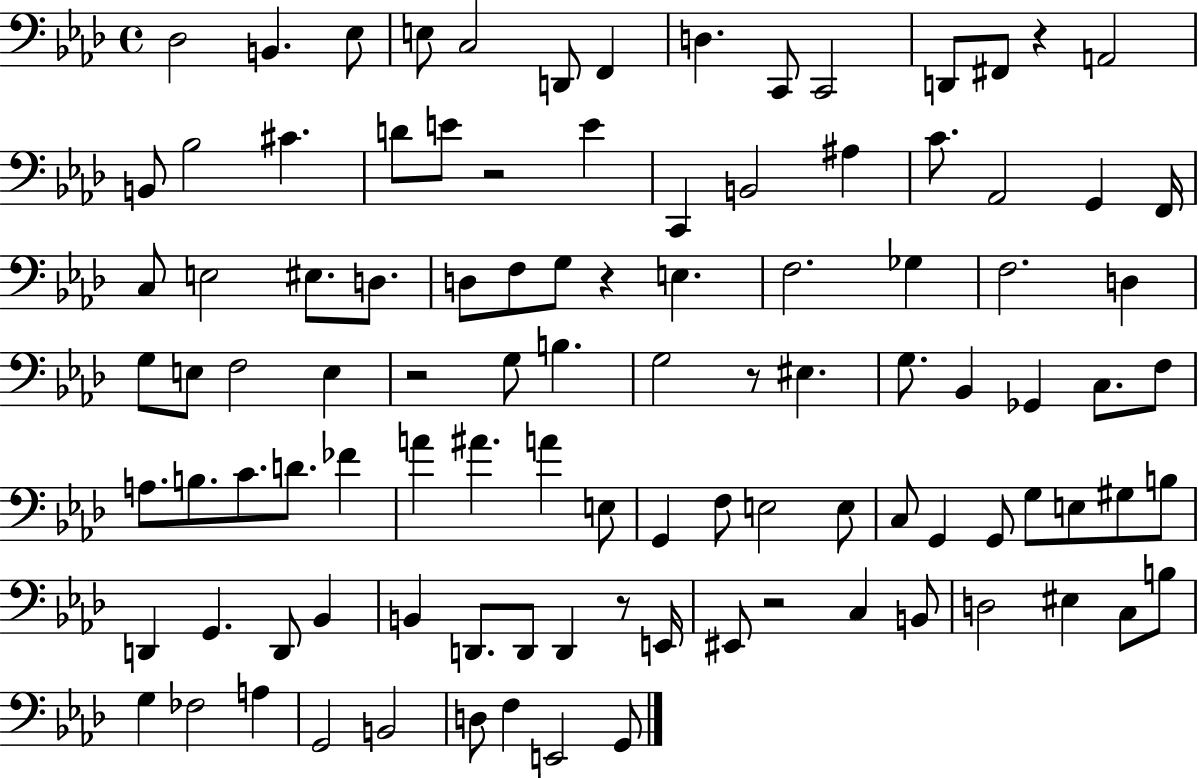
Db3/h B2/q. Eb3/e E3/e C3/h D2/e F2/q D3/q. C2/e C2/h D2/e F#2/e R/q A2/h B2/e Bb3/h C#4/q. D4/e E4/e R/h E4/q C2/q B2/h A#3/q C4/e. Ab2/h G2/q F2/s C3/e E3/h E#3/e. D3/e. D3/e F3/e G3/e R/q E3/q. F3/h. Gb3/q F3/h. D3/q G3/e E3/e F3/h E3/q R/h G3/e B3/q. G3/h R/e E#3/q. G3/e. Bb2/q Gb2/q C3/e. F3/e A3/e. B3/e. C4/e. D4/e. Fb4/q A4/q A#4/q. A4/q E3/e G2/q F3/e E3/h E3/e C3/e G2/q G2/e G3/e E3/e G#3/e B3/e D2/q G2/q. D2/e Bb2/q B2/q D2/e. D2/e D2/q R/e E2/s E#2/e R/h C3/q B2/e D3/h E#3/q C3/e B3/e G3/q Fb3/h A3/q G2/h B2/h D3/e F3/q E2/h G2/e